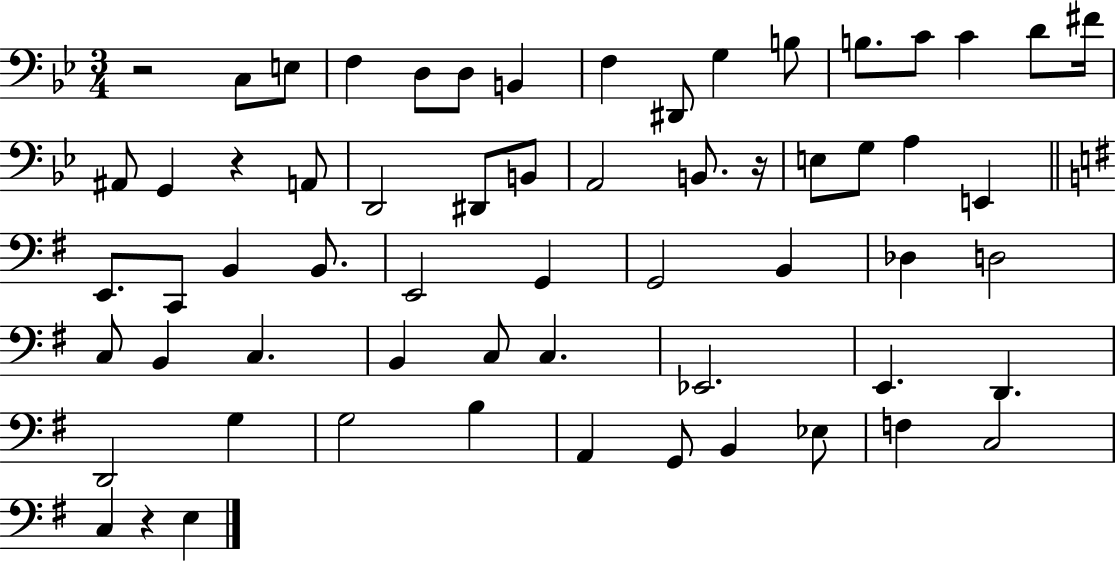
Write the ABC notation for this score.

X:1
T:
M:3/4
L:1/8
K:Bb clef=bass
z4 C, =E, | F,2 D, D, =B,,2 | F,2 ^D,, G,2 =B, | =B,3/2 C C2 D ^F/2 |
^A,, G,,2 z2 =A,, | D,,4 ^D,, =B,, | A,,4 =B,,3/2 z/2 | =E, G, A,2 =E,,2 ||
K:Em clef=bass
E,,3/2 C,, B,,2 B,,3/2 | E,,4 G,,2 | G,,4 B,,2 | _D,2 =D,4 |
C, B,,2 C,3 | B,,2 C, C,3 | _E,,6 | E,,3 D,,3 |
D,,4 G,2 | G,4 B,2 | A,,2 G,, B,,2 _E, | =F,2 C,4 |
C,2 z2 E,2 |]